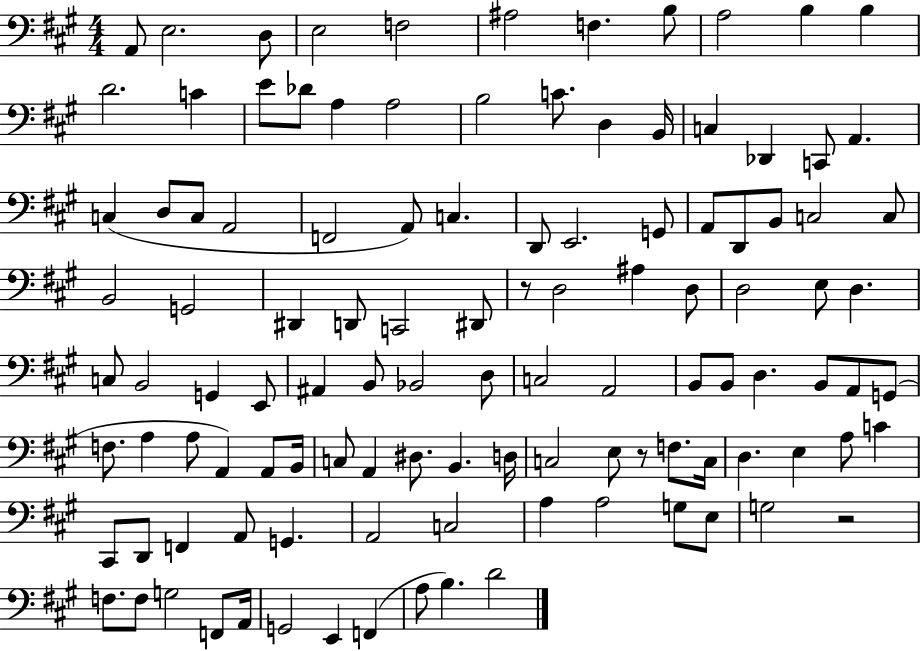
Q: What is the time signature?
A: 4/4